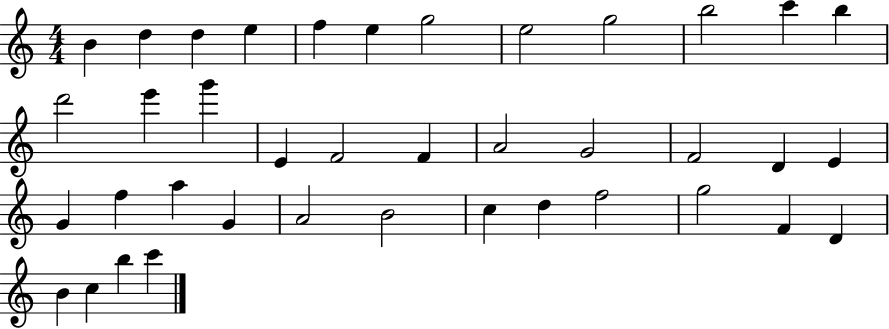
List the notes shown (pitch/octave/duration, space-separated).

B4/q D5/q D5/q E5/q F5/q E5/q G5/h E5/h G5/h B5/h C6/q B5/q D6/h E6/q G6/q E4/q F4/h F4/q A4/h G4/h F4/h D4/q E4/q G4/q F5/q A5/q G4/q A4/h B4/h C5/q D5/q F5/h G5/h F4/q D4/q B4/q C5/q B5/q C6/q